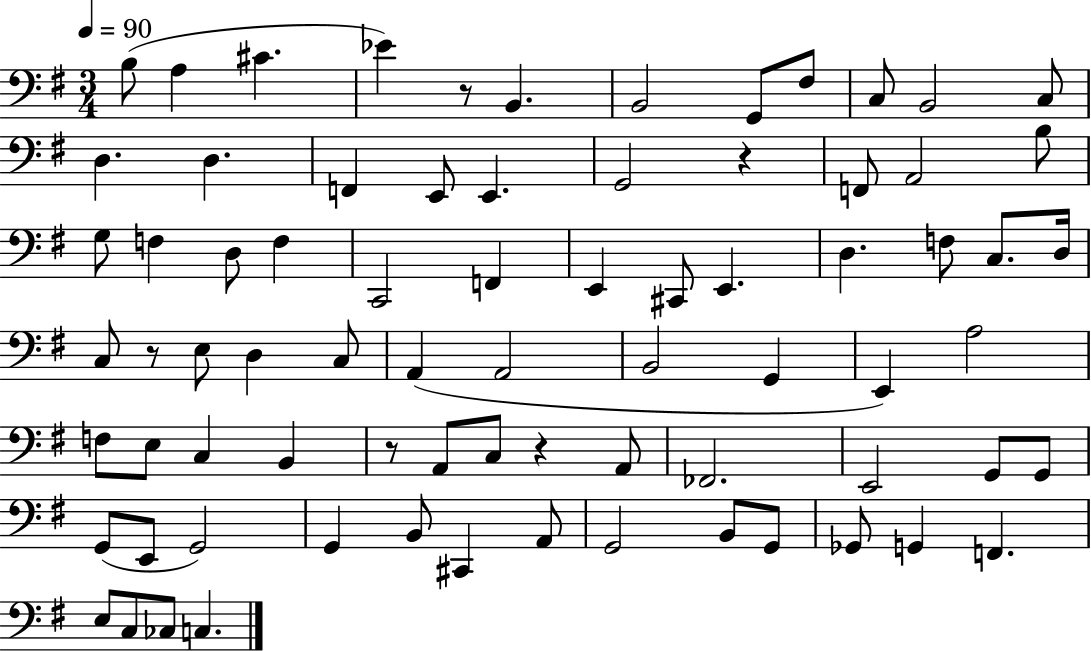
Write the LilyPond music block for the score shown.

{
  \clef bass
  \numericTimeSignature
  \time 3/4
  \key g \major
  \tempo 4 = 90
  b8( a4 cis'4. | ees'4) r8 b,4. | b,2 g,8 fis8 | c8 b,2 c8 | \break d4. d4. | f,4 e,8 e,4. | g,2 r4 | f,8 a,2 b8 | \break g8 f4 d8 f4 | c,2 f,4 | e,4 cis,8 e,4. | d4. f8 c8. d16 | \break c8 r8 e8 d4 c8 | a,4( a,2 | b,2 g,4 | e,4) a2 | \break f8 e8 c4 b,4 | r8 a,8 c8 r4 a,8 | fes,2. | e,2 g,8 g,8 | \break g,8( e,8 g,2) | g,4 b,8 cis,4 a,8 | g,2 b,8 g,8 | ges,8 g,4 f,4. | \break e8 c8 ces8 c4. | \bar "|."
}